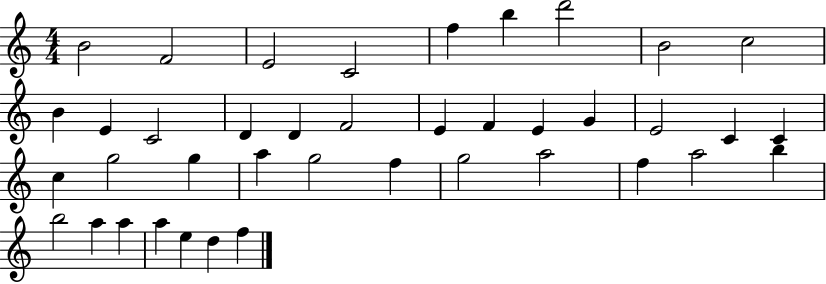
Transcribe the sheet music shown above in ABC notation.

X:1
T:
M:4/4
L:1/8
K:C
B4 F4 | E4 C4 | f2 b2 d'4 | B4 c4 |
B2 E2 C4 | D2 D2 F4 | E2 F2 E2 G2 | E4 C2 C2 |
c2 g4 g2 | a2 g4 f2 | g4 a4 | f2 a4 b2 |
b4 a2 a2 | a2 e2 d2 f2 |]